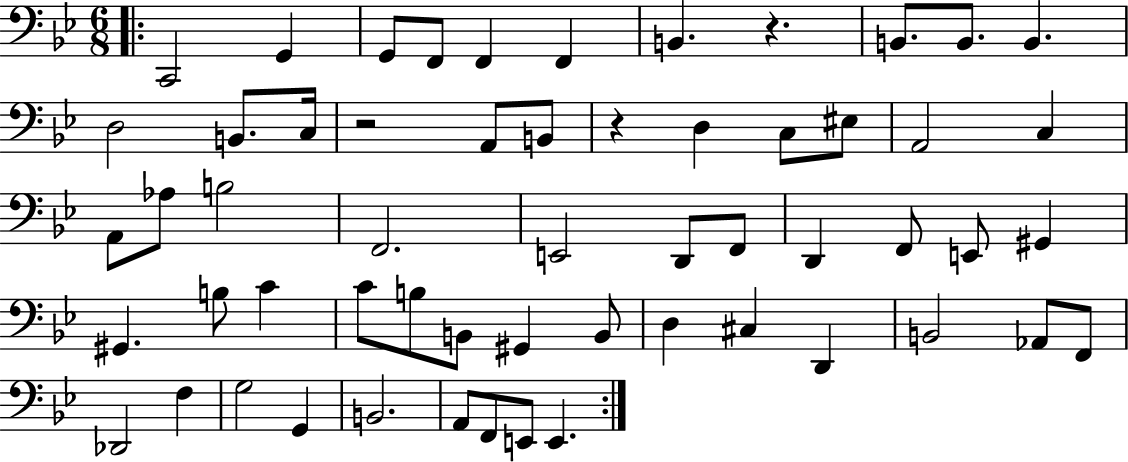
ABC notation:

X:1
T:
M:6/8
L:1/8
K:Bb clef=bass
|: C,,4 G,,2 | G,, F,, F,,2 F,,2 | =B,,3 z3 | =B,,3/2 =B,,3/2 =B,,3 |
D,4 =B,,3/2 C,/2 | z4 A,, =B,, | z2 D,2 C, ^E, | A,,4 C,2 |
A,, _A, =B,4 | F,,6 | =E,,4 D,, F,, | D,,2 F,, =E,, ^G,,2 |
^G,,3 =B, C2 | C =B, =B,, ^G,,2 =B,, | D,2 ^C,2 D,,2 | =B,,4 _A,, F,, |
_D,,4 F,2 | G,4 G,,2 | =B,,6 | A,, F,, =E,, =E,,3 :|